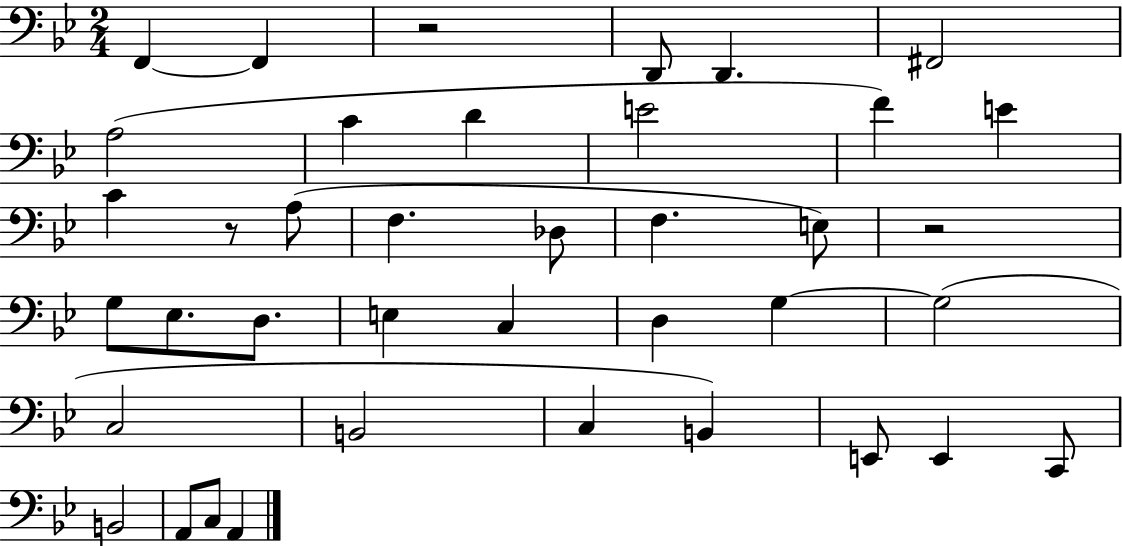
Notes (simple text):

F2/q F2/q R/h D2/e D2/q. F#2/h A3/h C4/q D4/q E4/h F4/q E4/q C4/q R/e A3/e F3/q. Db3/e F3/q. E3/e R/h G3/e Eb3/e. D3/e. E3/q C3/q D3/q G3/q G3/h C3/h B2/h C3/q B2/q E2/e E2/q C2/e B2/h A2/e C3/e A2/q